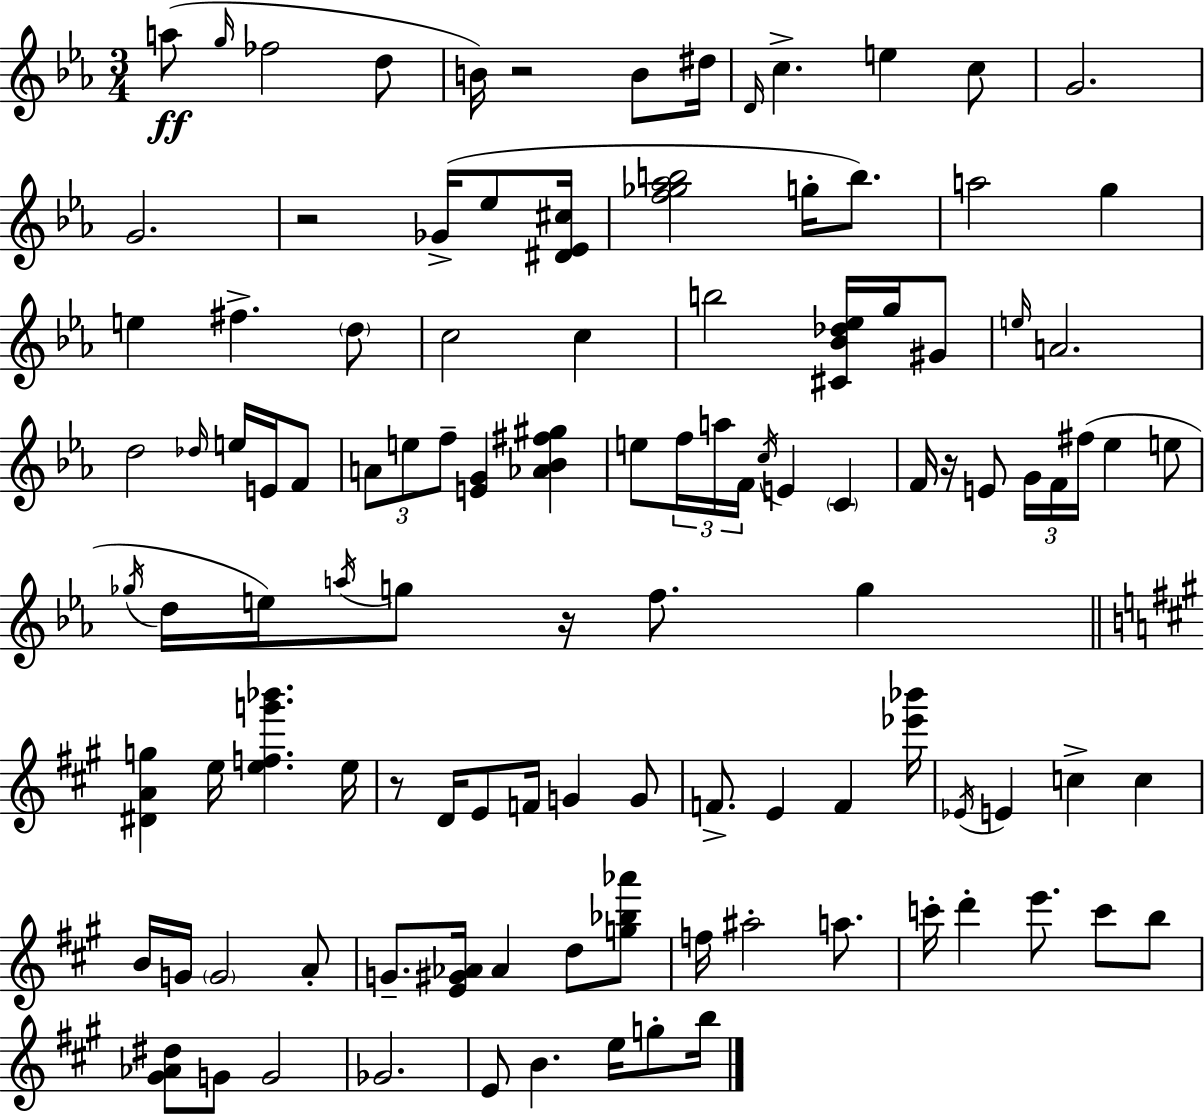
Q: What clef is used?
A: treble